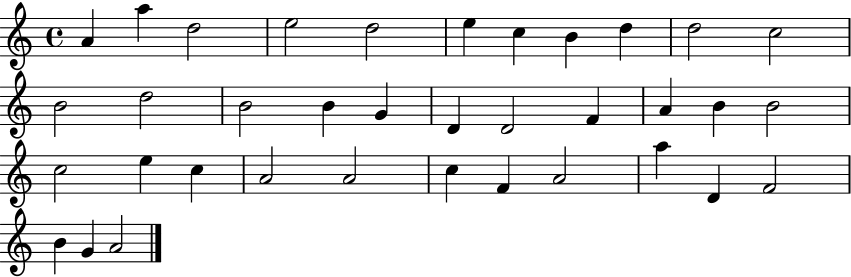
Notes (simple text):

A4/q A5/q D5/h E5/h D5/h E5/q C5/q B4/q D5/q D5/h C5/h B4/h D5/h B4/h B4/q G4/q D4/q D4/h F4/q A4/q B4/q B4/h C5/h E5/q C5/q A4/h A4/h C5/q F4/q A4/h A5/q D4/q F4/h B4/q G4/q A4/h